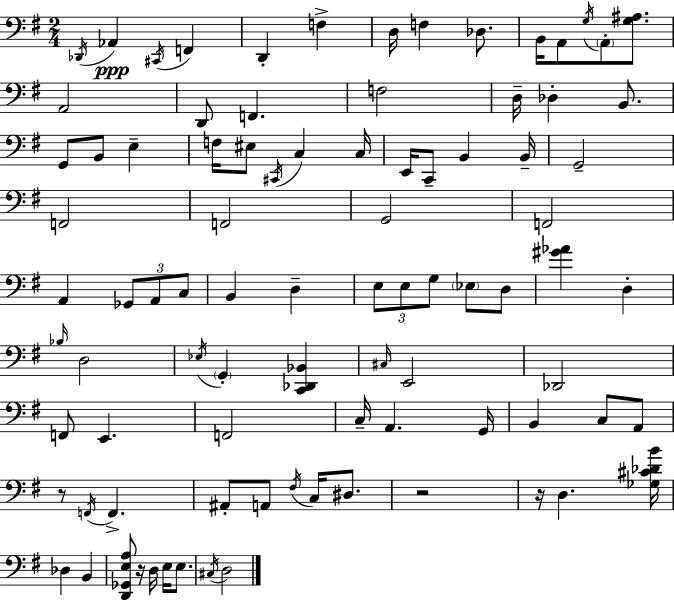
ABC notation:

X:1
T:
M:2/4
L:1/8
K:G clef=bass
{/_D,,/2} !ppp!_A,,2 {/^C,,/2} =F,,2 | .D,,2 !accent!=F,2 | D,/2 =F,2 _D,3/2 | B,,/2 A,, {/G,/2} .A,, [G,^A,]3/2 |
A,,4 | D,, =F,,3 | =F,4 | !tenuto!D,/2 ._D,2 B,,3/2 |
G,, B,, !tenuto!E,2 | =F,/2 ^E, {/^C,,/2} =C,2 =C,/2 | E,,/2 !tenuto!C,, B,,2 !tenuto!B,,/2 | !tenuto!G,,4 |
=F,,4 | =F,,4 | G,,4 | =F,,4 |
A,,2 (3_G,, A,, C, | B,,2 !tenuto!D,2 | (3E, E, G, _E, D, | [^G_A]2 .D,2 |
{_B,/2} D,4 | {/_E,/2} .G,,2 [C,,_D,,_B,,]2 | {^C,/2} E,,4 | _D,,4 |
=F,, E,,3 | =F,,4 | !tenuto!C,/2 A,,3 G,,/2 | B,,2 C, A,, |
z {/=F,,/2} !accent!=F,,3 | .^A,, =A,, {/F,/2} C,/2 ^D,3/2 | z4 | z/2 D,3 [_G,^C_DB]/2 |
_D,2 B,,2 | [D,,_G,,E,A,] z/2 D,/2 E,/2 E,3/2 | {/^C,/2} D,4 |]